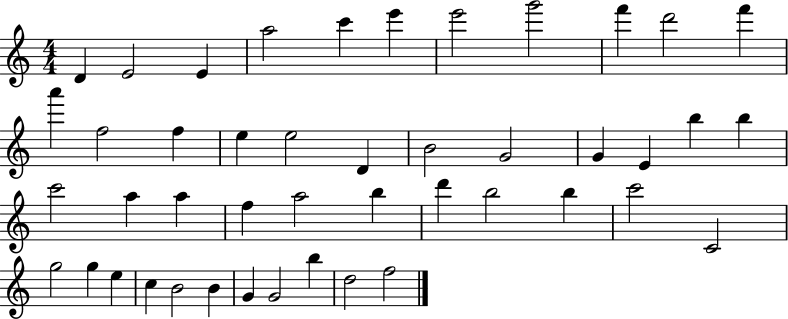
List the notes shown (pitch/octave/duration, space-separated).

D4/q E4/h E4/q A5/h C6/q E6/q E6/h G6/h F6/q D6/h F6/q A6/q F5/h F5/q E5/q E5/h D4/q B4/h G4/h G4/q E4/q B5/q B5/q C6/h A5/q A5/q F5/q A5/h B5/q D6/q B5/h B5/q C6/h C4/h G5/h G5/q E5/q C5/q B4/h B4/q G4/q G4/h B5/q D5/h F5/h